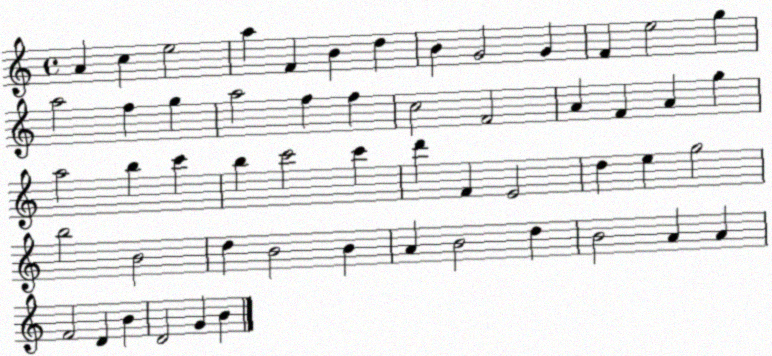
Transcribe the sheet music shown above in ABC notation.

X:1
T:
M:C
L:1/8
K:C
A2 c2 e4 | a2 F2 B2 d2 | B2 G4 G2 | F2 e4 g2 |
a4 f2 g2 | a4 f2 f2 | c4 F4 | A2 F2 A2 g2 |
a4 b2 c'2 | b2 c'4 c'2 | d'2 F2 E4 | d2 e2 g4 |
b4 B4 | d2 B4 B2 | A2 B4 d2 | B4 A2 A2 |
F4 D2 B2 | D4 G2 B2 |]